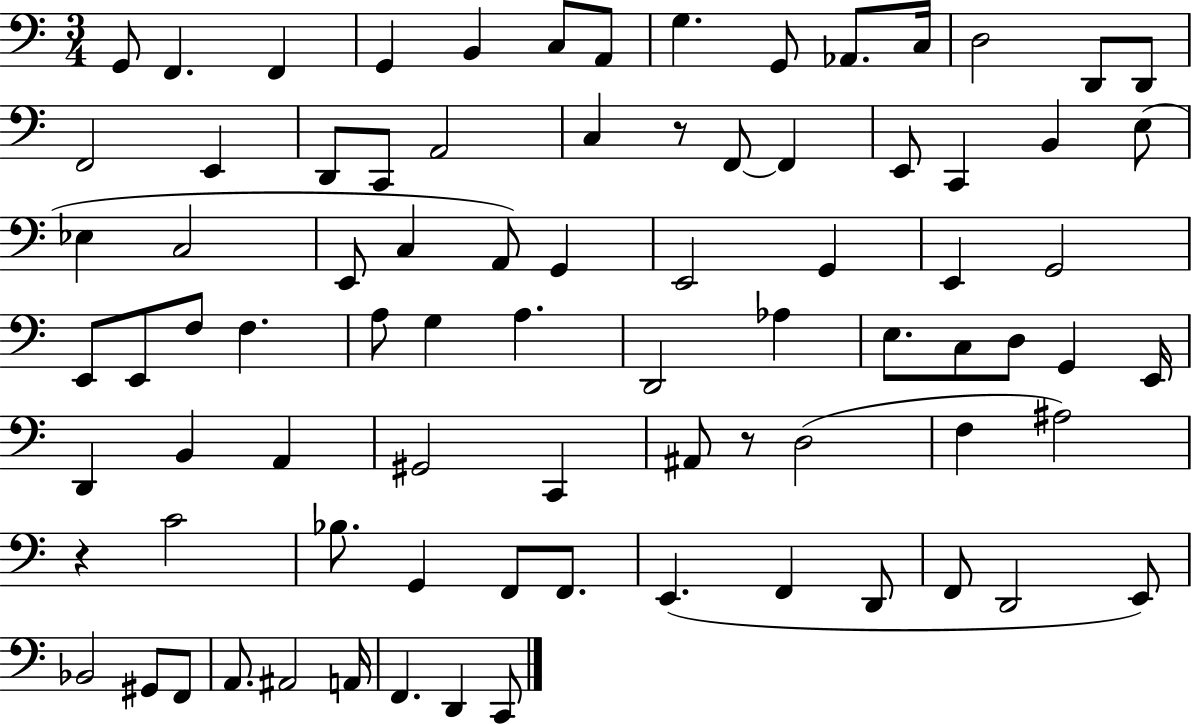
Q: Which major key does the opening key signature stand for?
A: C major